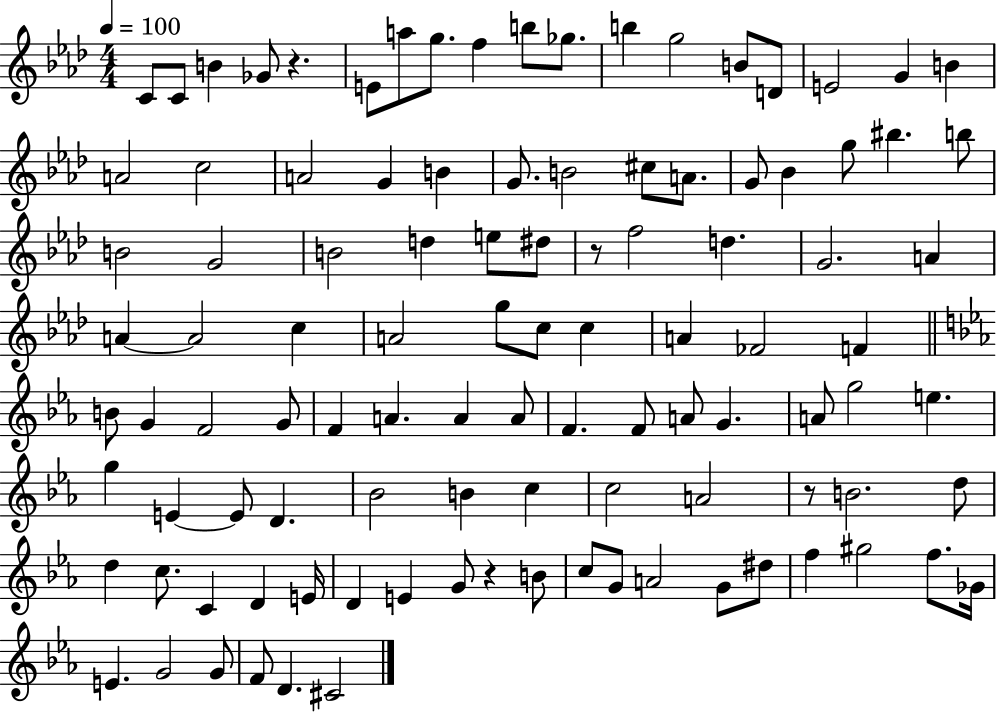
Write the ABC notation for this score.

X:1
T:
M:4/4
L:1/8
Q:1/4=100
K:Ab
C C =B2 _G z3 | =E =a g3/2 f2 =b _g3/2 | =b2 g4 =B =D | =E4 G2 =B2 |
=A4 c4 | =A4 G2 =B2 | G3/2 =B4 ^c =A3/2 | G B2 g ^b3 =b |
=B4 G4 | =B4 =d2 =e ^d | z f4 =d3 | G6 =A2 |
=A2- =A4 c2 | =A4 g c c2 | =A2 _F4 =F2 ||
K:Cm
=B G2 F4 G | F2 =A3 =A2 =A | F3 F =A G3 | =A g4 =e3 |
g2 =E2- =E D3 | B4 =B2 c2 | c4 =A4 | z =B6 d |
d2 c3/2 C2 D2 =E/2 | D2 =E2 G z2 =B | c G =A4 G ^d | f2 ^g4 f3/2 _G/2 |
=E3 G4 G | F D3 ^C4 |]